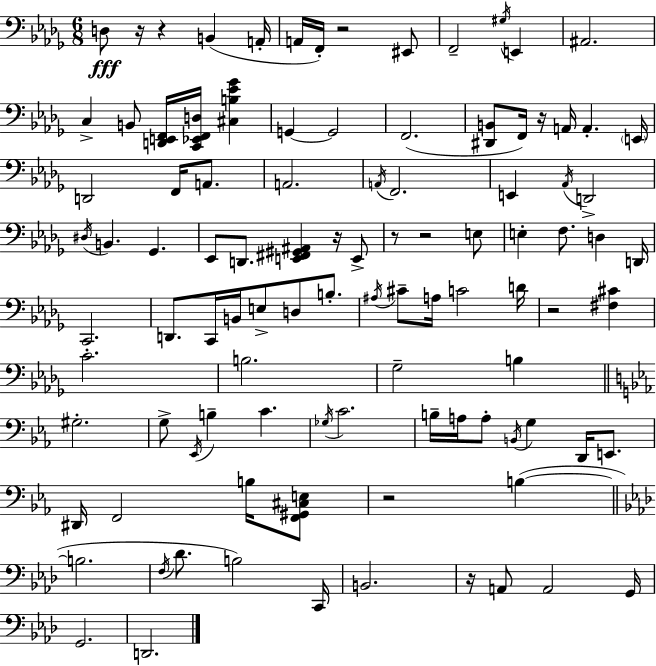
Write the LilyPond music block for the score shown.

{
  \clef bass
  \numericTimeSignature
  \time 6/8
  \key bes \minor
  d8\fff r16 r4 b,4( a,16-. | a,16 f,16-.) r2 eis,8 | f,2-- \acciaccatura { gis16 } e,4 | ais,2. | \break c4-> b,8 <d, e, f,>16 <c, ees, f, d>16 <cis b ees' ges'>4 | g,4~ g,2 | f,2.( | <dis, b,>8 f,16) r16 a,16 a,4.-. \parenthesize e,16 | \break d,2 f,16 a,8. | a,2. | \acciaccatura { a,16 } f,2. | e,4 \acciaccatura { aes,16 } d,2-> | \break \acciaccatura { dis16 } b,4. ges,4. | ees,8 d,8. <e, fis, gis, ais,>4 r16 e,8-> | r8 r2 e8 | e4-. f8. d4 d,16 | \break c,2. | d,8. c,16 b,16 e8-> d8 b8.-. | \acciaccatura { ais16 } cis'8-- a16 c'2 d'16 | r2 <fis cis'>4 | \break c'2.-. | b2. | ges2-- b4 | \bar "||" \break \key c \minor gis2.-. | g8-> \acciaccatura { ees,16 } b4-- c'4. | \acciaccatura { ges16 } c'2. | b16-- a16 a8-. \acciaccatura { b,16 } g4 d,16 e,8. | \break dis,16 f,2 b16 <f, gis, cis e>8 | r2 b4~( | \bar "||" \break \key aes \major b2. | \acciaccatura { f16 } des'8. b2) c,16 | b,2. | r16 a,8 a,2 g,16 | \break g,2. | d,2. | \bar "|."
}